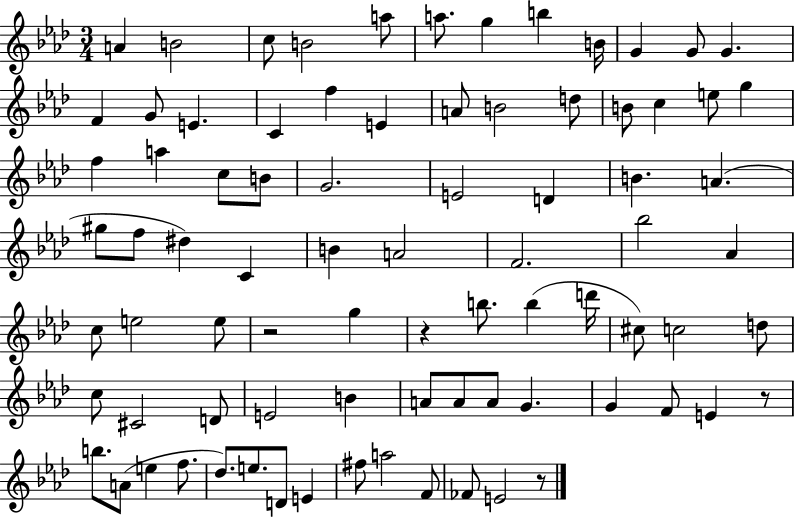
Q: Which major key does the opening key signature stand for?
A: Ab major